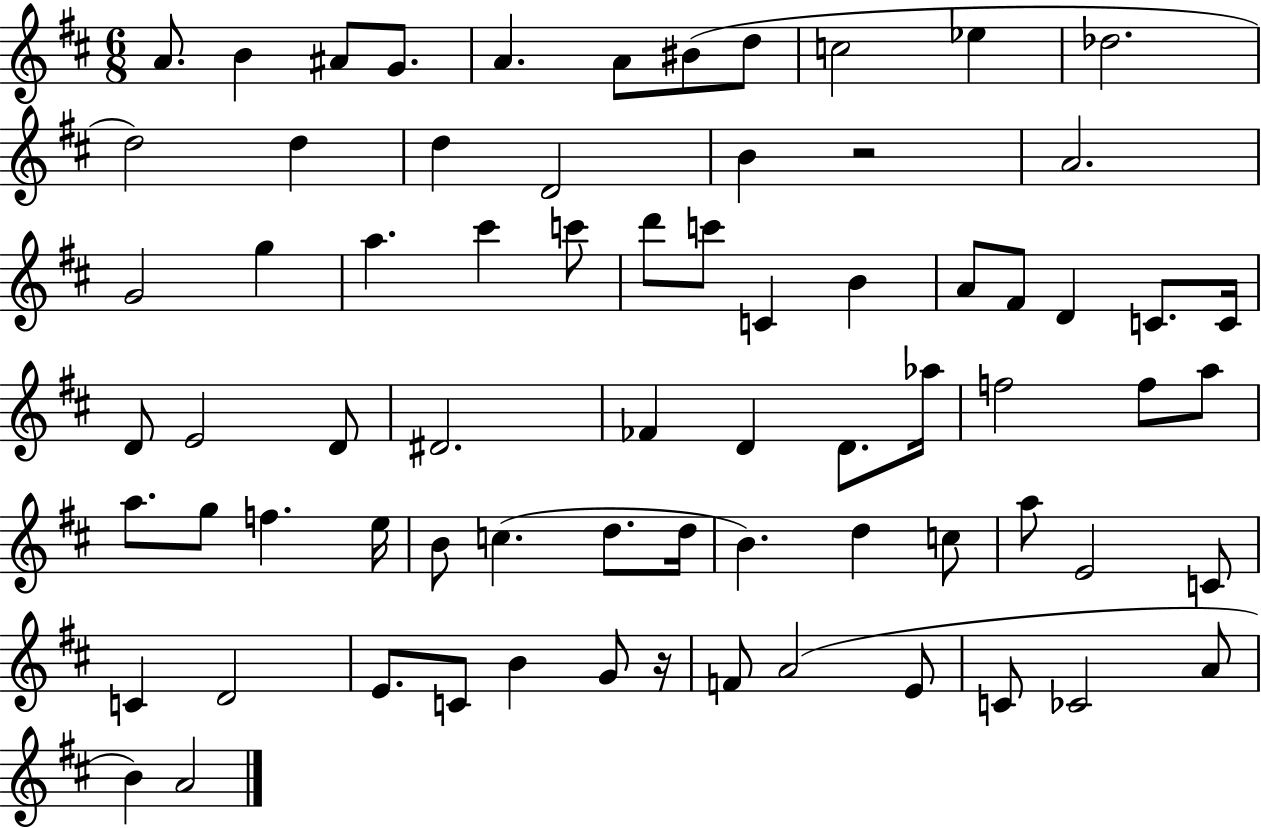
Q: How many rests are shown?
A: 2